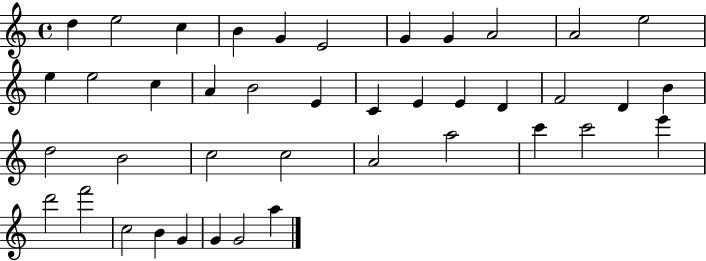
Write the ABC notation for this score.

X:1
T:
M:C
L:1/8
K:C
d2 e4 c2 | B2 G2 E4 | G2 G2 A4 | A4 e4 |
e2 e4 c2 | A2 B4 E2 | C2 E2 E2 D2 | F4 D2 B2 |
d4 B4 | c4 c4 | A4 a4 | c'2 c'4 e'2 |
d'4 f'4 | c4 B2 G2 | G2 G4 a2 |]